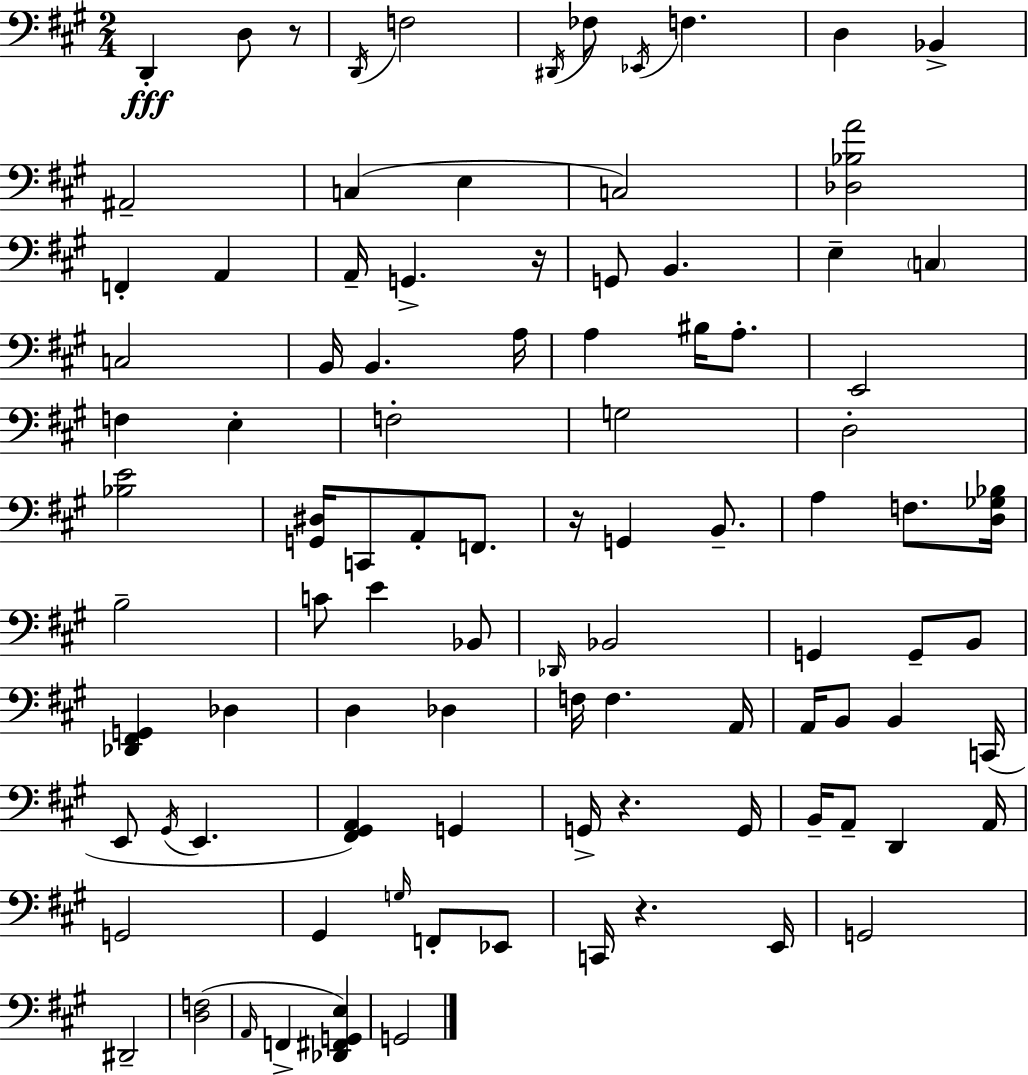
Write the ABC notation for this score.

X:1
T:
M:2/4
L:1/8
K:A clef=bass
!fff!.D,,2 D, z | {/D,,/2} =F,4 | {/^D,,/2} _F, {/_E,,/2} =F,3 | D,2 !accent!_B,,2 |
!tenuto!^A,,4 | (=C,2 E,2 | =C,4) | [_D,_B,A]4 |
.=F,,2 A,,2 | !tenuto!A,,/2 !accent!=G,,3 z/2 | =G,, B,,3 | !tenuto!E,2 =C,2 |
=C,4 | B,,/2 B,,3 A,/2 | A,2 ^B,/2 .A,3/2 | E,,4 |
=F,2 .E,2 | .=F,4 | =G,4 | .D,4 |
[_B,E]4 | [=G,,^D,]/2 =C,, .A,, =F,,3/2 | z/2 =G,,2 !tenuto!B,,3/2 | A,2 =F,3/2 [D,_G,_B,]/2 |
!tenuto!B,4 | =C E2 _B,, | {_D,,/2} _B,,4 | =G,,2 !tenuto!=G,, B,, |
[_D,,F,,=G,,]2 _D,2 | D,2 _D,2 | =F,/2 =F,3 A,,/2 | A,,/2 B,, B,,2 (=C,,/2 |
E,, {/G,,/2} E,,3 | [F,,G,,A,,]2) =G,,2 | !accent!=G,,/2 z3 =G,,/2 | !tenuto!B,,/2 !tenuto!A,, D,,2 A,,/2 |
=G,,4 | G,,2 {=G,/2} .=F,, _E,, | =C,,/2 z3 E,,/2 | =G,,4 |
!tenuto!^D,,4 | ([D,=F,]4 | {A,,/2} !accent!=F,,2 [_D,,^F,,=G,,E,]2) | =G,,4 |]